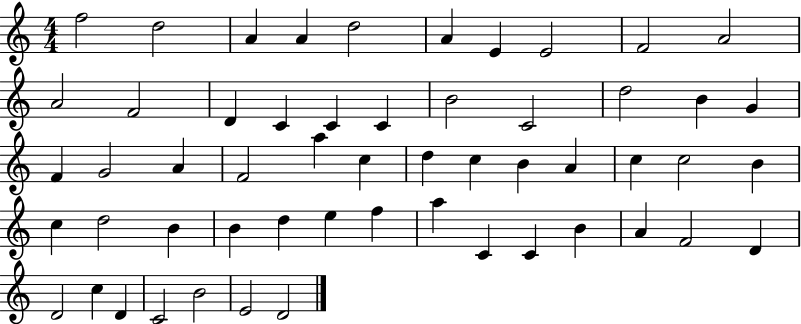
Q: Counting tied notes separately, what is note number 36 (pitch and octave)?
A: D5